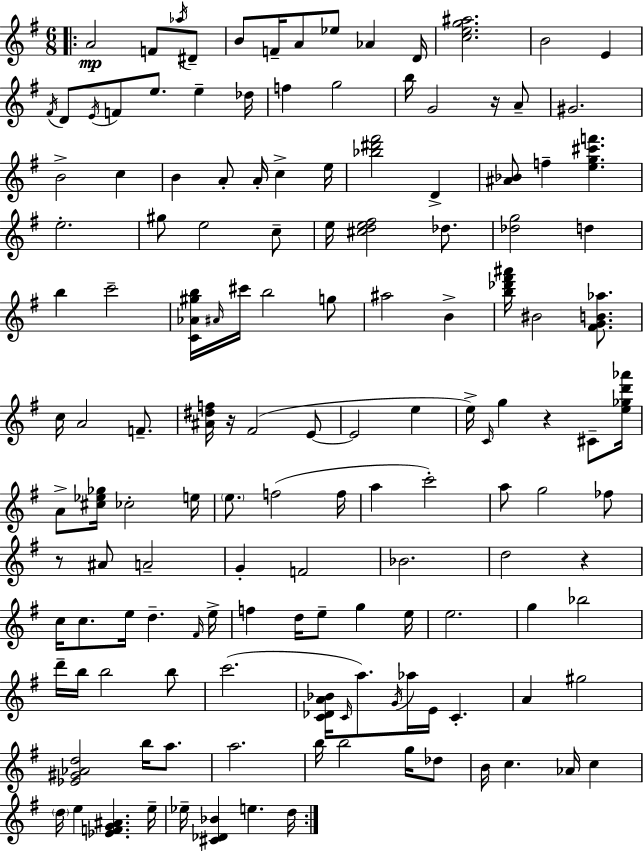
{
  \clef treble
  \numericTimeSignature
  \time 6/8
  \key e \minor
  \repeat volta 2 { \bar ".|:" a'2\mp f'8 \acciaccatura { aes''16 } dis'8-- | b'8 f'16-- a'8 ees''8 aes'4 d'16 | <c'' e'' g'' ais''>2. | b'2 e'4 | \break \acciaccatura { fis'16 } d'8 \acciaccatura { e'16 } f'8 e''8. e''4-- des''16 | f''4 g''2 | b''16 g'2 r16 a'8-- | gis'2. | \break b'2-> c''4 | b'4 a'8-. a'16-. c''4-> e''16 | <bes'' dis''' fis'''>2 d'4-> | <ais' bes'>8 f''4-- <e'' g'' cis''' f'''>4. | \break e''2.-. | gis''8 e''2 c''8-- | e''16 <cis'' d'' e'' fis''>2 des''8. | <des'' g''>2 d''4 | \break b''4 c'''2-- | <c' aes' gis'' b''>16 \grace { ais'16 } cis'''16 b''2 g''8 | ais''2 b'4-> | <b'' des''' fis''' ais'''>16 bis'2 <fis' g' b' aes''>8. | \break c''16 a'2 f'8.-- | <ais' dis'' f''>16 r16 fis'2( e'8~ | e'2 e''4 | e''16->) \grace { c'16 } g''4 r4 cis'8-- <e'' ges'' d''' aes'''>16 | \break a'8-> <cis'' ees'' ges''>16 ces''2-. e''16 | \parenthesize e''8. f''2( f''16 | a''4 c'''2-.) | a''8 g''2 fes''8 | \break r8 ais'8 a'2-- | g'4-. f'2 | bes'2. | d''2 r4 | \break c''16 c''8. e''16 d''4.-- \grace { fis'16 } e''16-> | f''4 d''16 e''8-- g''4 e''16 | e''2. | g''4 bes''2 | \break d'''16-- b''16 b''2 b''8 | c'''2.( | <c' des' a' bes'>16 \grace { c'16 }) a''8. \acciaccatura { g'16 } aes''16 e'16 c'4.-. | a'4 gis''2 | \break <ees' gis' aes' d''>2 b''16 a''8. | a''2. | b''16 b''2 g''16 des''8 | b'16 c''4. aes'16 c''4 | \break \parenthesize d''16 e''4 <ees' f' g' ais'>4. e''16-- | ees''16-- <cis' des' bes'>4 e''4. d''16 | }
}